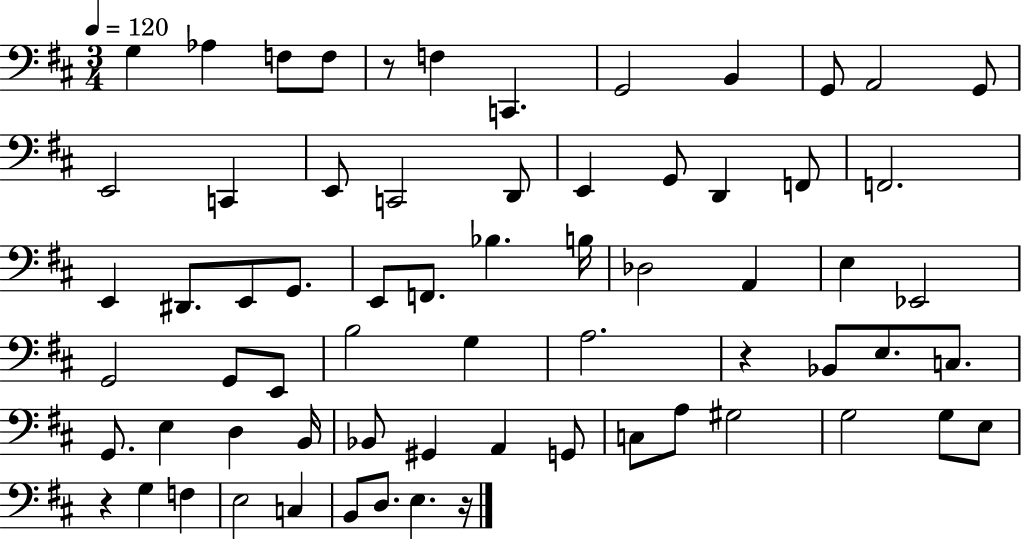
G3/q Ab3/q F3/e F3/e R/e F3/q C2/q. G2/h B2/q G2/e A2/h G2/e E2/h C2/q E2/e C2/h D2/e E2/q G2/e D2/q F2/e F2/h. E2/q D#2/e. E2/e G2/e. E2/e F2/e. Bb3/q. B3/s Db3/h A2/q E3/q Eb2/h G2/h G2/e E2/e B3/h G3/q A3/h. R/q Bb2/e E3/e. C3/e. G2/e. E3/q D3/q B2/s Bb2/e G#2/q A2/q G2/e C3/e A3/e G#3/h G3/h G3/e E3/e R/q G3/q F3/q E3/h C3/q B2/e D3/e. E3/q. R/s